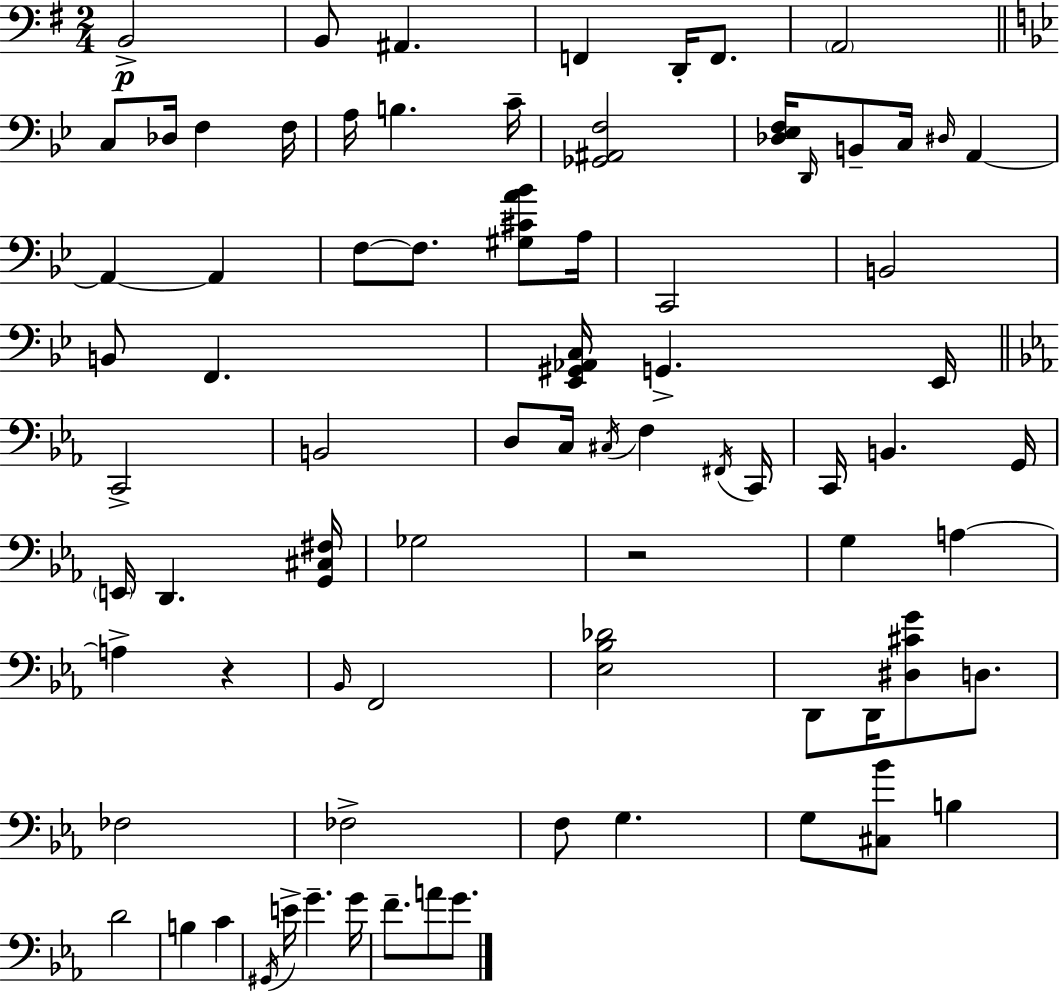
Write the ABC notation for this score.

X:1
T:
M:2/4
L:1/8
K:G clef=bass
!p!!accent!B,,4 | B,, ^A,,3 | =F,,2 .D,,/2 =F,,3/2 | A,,4 ||
K:Gm clef=bass
C, _D,/2 F,2 F,/2 | A,/2 =B,3 !tenuto!C/2 | [_G,,^A,,F,]4 | [_D,E,F,]/2 {=D,,/2} !tenuto!=B,, C,/2 {^D,/2} A,,2- |
A,,2- A,,2 | F,- F,3/2 [^G,^CAB] A,/2 | C,,4 | =B,,4 |
=B,, F,,3 | [E,,^G,,_A,,C,]/2 !accent!=G,,3 E,,/2 ||
K:Cm clef=bass
!accent!C,,4 | =B,,4 | D, C,/2 {/^C,/2} F,2 {/^F,,/2} =C,,/2 | C,,/2 =B,,3 G,,/2 |
=E,,/2 D,,3 [G,,^C,^F,]/2 | _G,4 | z4 | G,2 =A,2- |
!accent!=A,2 z2 | {B,,/2} F,,4 | [E,B,_D]4 | D,, D,,/2 [^D,^CG] =D,3/2 |
_F,4 | !accent!_F,4 | F, G,3 | G, [^C,B] =B,2 |
D4 | =B,2 C2 | {/^G,,/2} !accent!=E/2 !tenuto!=G3 =G/2 | !tenuto!F3/2 =A G3/2 |]